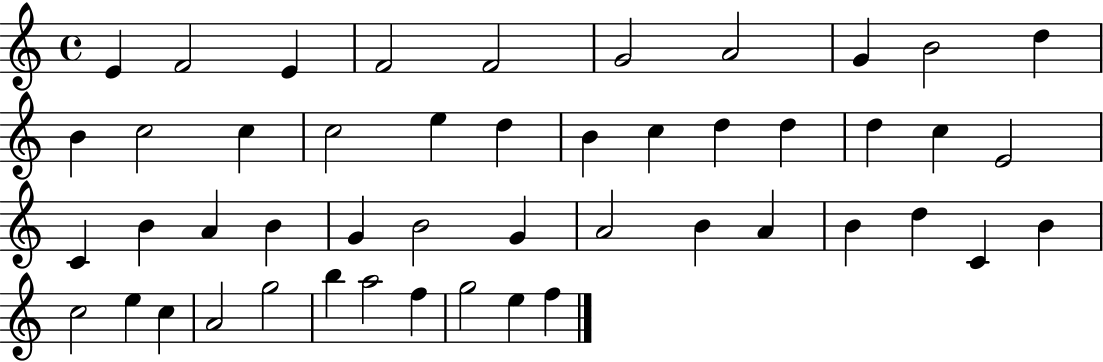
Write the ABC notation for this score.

X:1
T:
M:C
L:1/8
K:C
E2 F4 E2 | F4 F4 | G4 A4 | G2 B4 d2 |
B2 c4 c2 | c4 e2 d2 | B2 c2 d2 d2 | d2 c2 E4 |
C2 B2 A2 B2 | G2 B4 G2 | A4 B2 A2 | B2 d2 C2 B2 |
c4 e2 c2 | A4 g4 | b2 a4 f2 | g4 e2 f2 |]